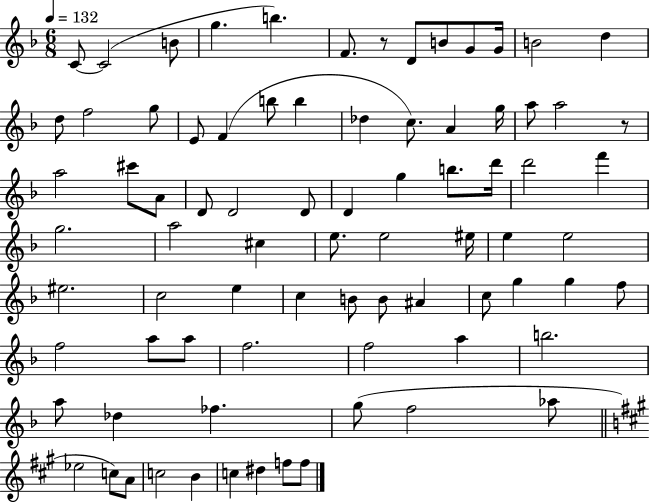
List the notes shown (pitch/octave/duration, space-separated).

C4/e C4/h B4/e G5/q. B5/q. F4/e. R/e D4/e B4/e G4/e G4/s B4/h D5/q D5/e F5/h G5/e E4/e F4/q B5/e B5/q Db5/q C5/e. A4/q G5/s A5/e A5/h R/e A5/h C#6/e A4/e D4/e D4/h D4/e D4/q G5/q B5/e. D6/s D6/h F6/q G5/h. A5/h C#5/q E5/e. E5/h E#5/s E5/q E5/h E#5/h. C5/h E5/q C5/q B4/e B4/e A#4/q C5/e G5/q G5/q F5/e F5/h A5/e A5/e F5/h. F5/h A5/q B5/h. A5/e Db5/q Fb5/q. G5/e F5/h Ab5/e Eb5/h C5/e A4/e C5/h B4/q C5/q D#5/q F5/e F5/e